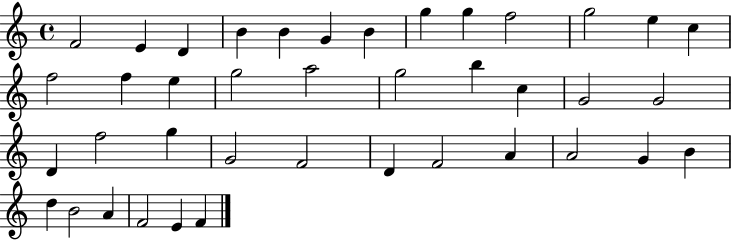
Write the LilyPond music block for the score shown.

{
  \clef treble
  \time 4/4
  \defaultTimeSignature
  \key c \major
  f'2 e'4 d'4 | b'4 b'4 g'4 b'4 | g''4 g''4 f''2 | g''2 e''4 c''4 | \break f''2 f''4 e''4 | g''2 a''2 | g''2 b''4 c''4 | g'2 g'2 | \break d'4 f''2 g''4 | g'2 f'2 | d'4 f'2 a'4 | a'2 g'4 b'4 | \break d''4 b'2 a'4 | f'2 e'4 f'4 | \bar "|."
}